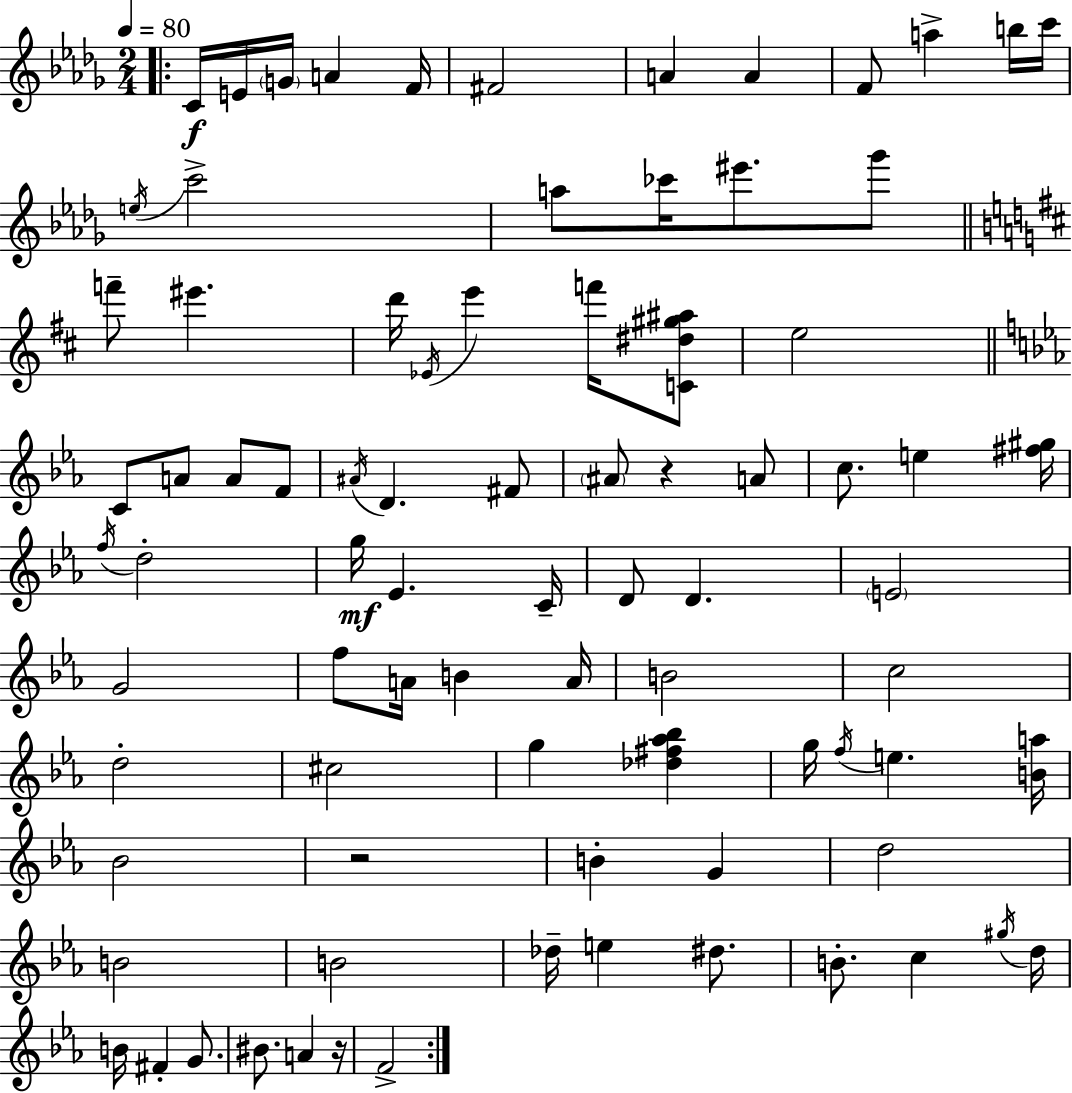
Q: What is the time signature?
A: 2/4